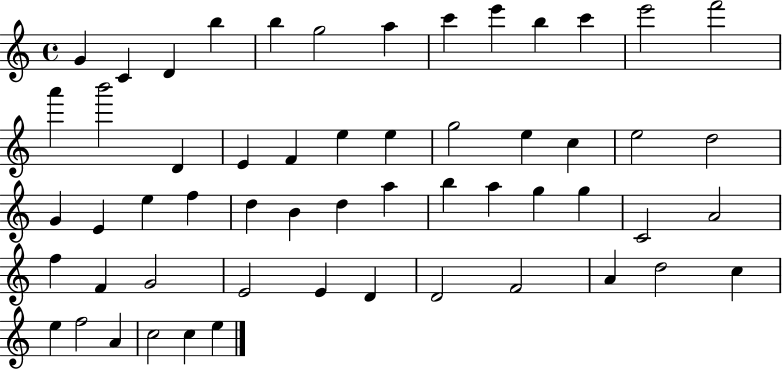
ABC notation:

X:1
T:
M:C
L:1/8
K:C
G2 C2 D2 b2 | b2 g4 a2 | c'2 e'2 b2 c'2 | e'4 f'4 |
a'2 b'4 D2 | E2 F2 e2 e2 | g4 e2 c2 | e4 d4 |
G2 E2 e2 f2 | d2 B2 d2 a2 | b2 a2 g2 g2 | C4 A4 |
f2 F2 G4 | E4 E2 D2 | D4 F4 | A2 d4 c2 |
e2 f4 A2 | c4 c2 e2 |]